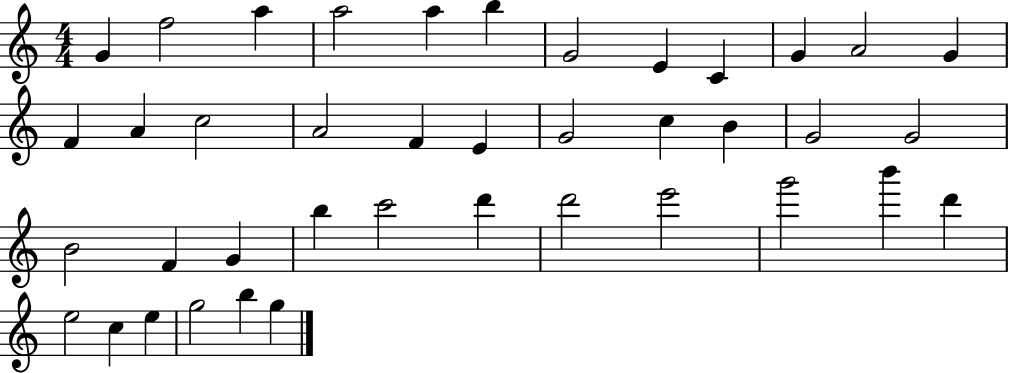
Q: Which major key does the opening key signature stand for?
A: C major